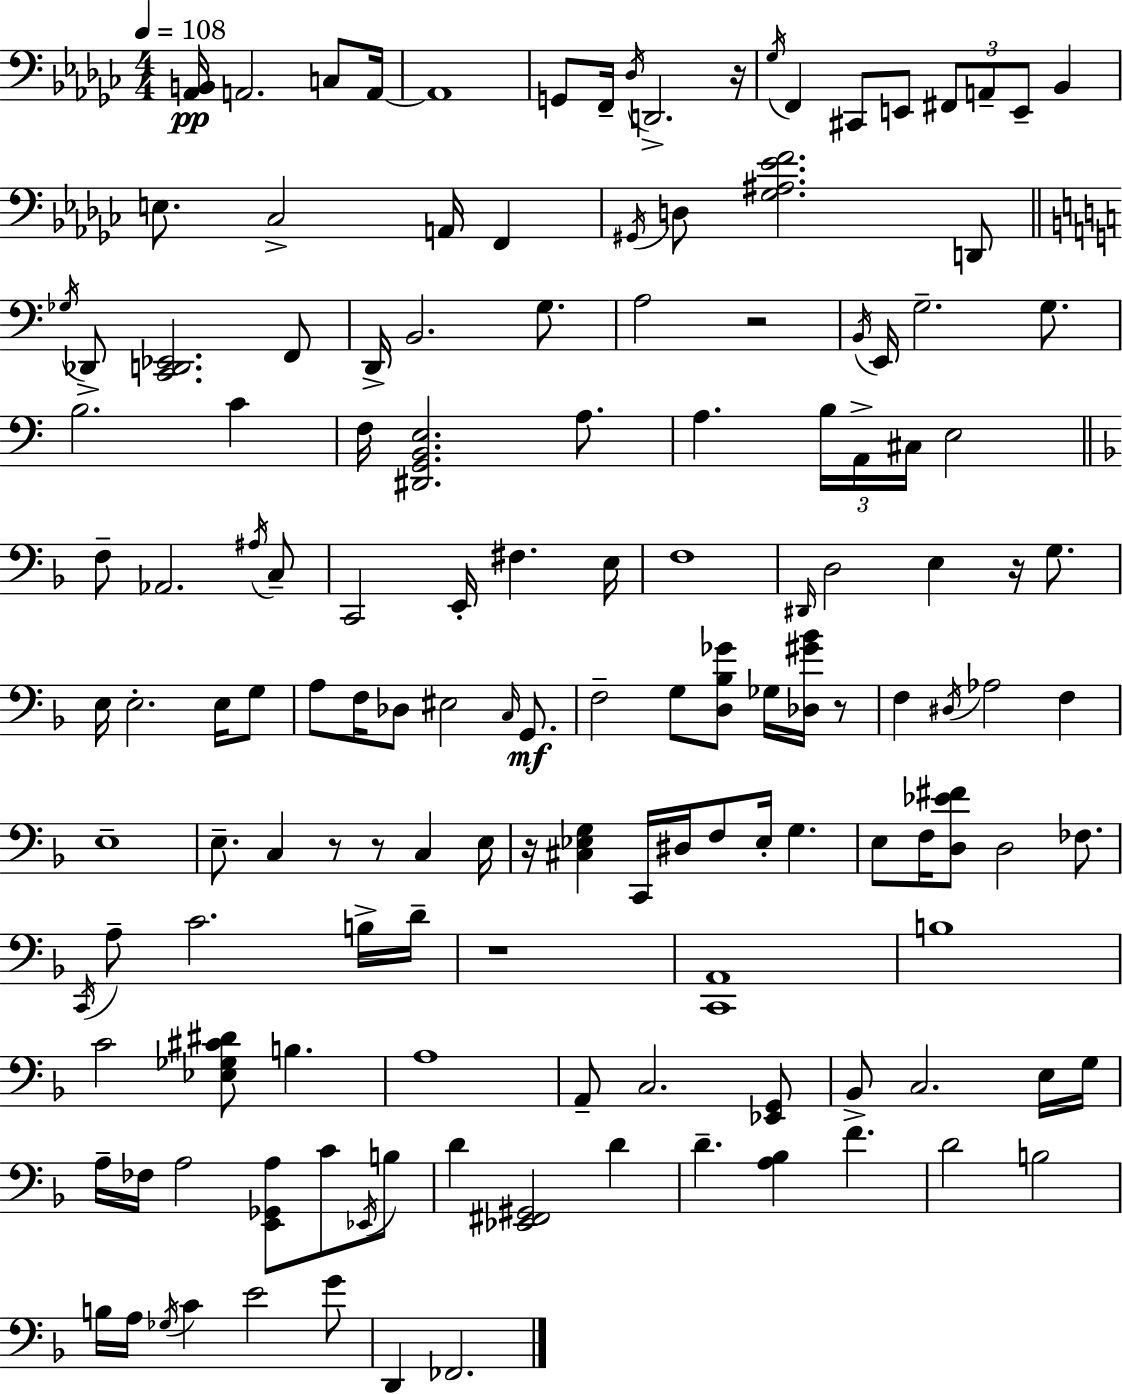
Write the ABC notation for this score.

X:1
T:
M:4/4
L:1/8
Q:1/4=108
K:Ebm clef=bass
!pp![A,,=B,,]/2 =A,,6 =C, =A,,/2- | =A,,8 | =G,, !tenuto!F,,/2 {/D,/2} !accent!=D,,6 z/2 | {/G,/2} F,,2 ^C,, =E,, (3^F,, !tenuto!=A,, !tenuto!=E,, B,,2 |
=E,3/2 !accent!C,4 =A,,/2 F,,2 | {/^G,,/2} =D, [_G,^A,EF]6 =D,, ||
K:C clef=bass
{/_G,/2} !accent!_D,, [C,,=D,,_E,,]6 F,, | !accent!D,,/2 B,,6 G,3/2 | A,4 z4 | {/B,,/2} E,,/2 !tenuto!G,6 G,3/2 |
B,6 C2 | F,/2 [^D,,G,,B,,E,]6 A,3/2 | A,3 (3B,/2 !accent!A,,/2 ^C,/2 E,4 ||
K:Dm clef=bass
!tenuto!F, _A,,6 {/^A,/2} !tenuto!C, | C,,4 .E,,/2 ^F,3 E,/2 | F,8 | {^D,,/2} =D,4 E,2 z/2 G,3/2 |
E,/2 .E,6 E,/2 G, | A, F,/2 _D, ^E,4 {C,/2} !mf!G,,3/2 | !tenuto!F,4 G, [D,B,_G] _G,/2 [_D,^GB]/2 z | F,2 {/^D,/2} _A,4 F,2 |
!tenuto!E,8 | !tenuto!E,3/2 C,2 z z C,2 E,/2 | z/2 [^C,_E,G,]2 =C,,/2 ^D,/2 F, ._E,/2 G,3 | E, F,/2 [D,_E^F] D,4 _F,3/2 |
{/C,,/2} !tenuto!A, C6 !accent!=B,/2 !tenuto!D/2 | z8 | [C,,A,,]8 | =B,8 |
C4 [_E,_G,^C^D] =B,3 | A,8 | !tenuto!A,, C,6 [_E,,G,,] | !accent!B,, C,6 E,/2 G,/2 |
!tenuto!A,/2 _F,/2 A,4 [E,,_G,,A,] C {/_E,,/2} =B, | D2 [_E,,^F,,^G,,]4 D2 | !tenuto!D3 [A,B,]2 F3 | D4 =B,4 |
=B,/2 A,/2 {/_G,/2} C2 E4 =G | D,,2 _F,,6 |]